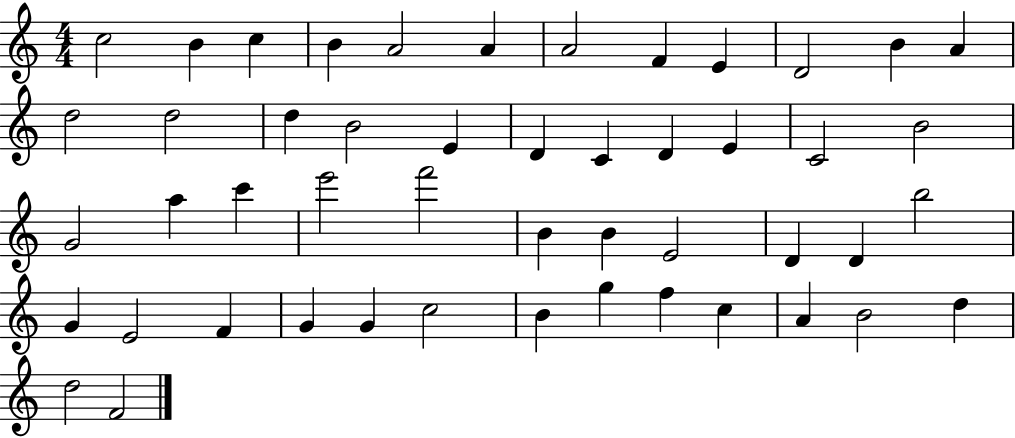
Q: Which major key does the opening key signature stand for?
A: C major